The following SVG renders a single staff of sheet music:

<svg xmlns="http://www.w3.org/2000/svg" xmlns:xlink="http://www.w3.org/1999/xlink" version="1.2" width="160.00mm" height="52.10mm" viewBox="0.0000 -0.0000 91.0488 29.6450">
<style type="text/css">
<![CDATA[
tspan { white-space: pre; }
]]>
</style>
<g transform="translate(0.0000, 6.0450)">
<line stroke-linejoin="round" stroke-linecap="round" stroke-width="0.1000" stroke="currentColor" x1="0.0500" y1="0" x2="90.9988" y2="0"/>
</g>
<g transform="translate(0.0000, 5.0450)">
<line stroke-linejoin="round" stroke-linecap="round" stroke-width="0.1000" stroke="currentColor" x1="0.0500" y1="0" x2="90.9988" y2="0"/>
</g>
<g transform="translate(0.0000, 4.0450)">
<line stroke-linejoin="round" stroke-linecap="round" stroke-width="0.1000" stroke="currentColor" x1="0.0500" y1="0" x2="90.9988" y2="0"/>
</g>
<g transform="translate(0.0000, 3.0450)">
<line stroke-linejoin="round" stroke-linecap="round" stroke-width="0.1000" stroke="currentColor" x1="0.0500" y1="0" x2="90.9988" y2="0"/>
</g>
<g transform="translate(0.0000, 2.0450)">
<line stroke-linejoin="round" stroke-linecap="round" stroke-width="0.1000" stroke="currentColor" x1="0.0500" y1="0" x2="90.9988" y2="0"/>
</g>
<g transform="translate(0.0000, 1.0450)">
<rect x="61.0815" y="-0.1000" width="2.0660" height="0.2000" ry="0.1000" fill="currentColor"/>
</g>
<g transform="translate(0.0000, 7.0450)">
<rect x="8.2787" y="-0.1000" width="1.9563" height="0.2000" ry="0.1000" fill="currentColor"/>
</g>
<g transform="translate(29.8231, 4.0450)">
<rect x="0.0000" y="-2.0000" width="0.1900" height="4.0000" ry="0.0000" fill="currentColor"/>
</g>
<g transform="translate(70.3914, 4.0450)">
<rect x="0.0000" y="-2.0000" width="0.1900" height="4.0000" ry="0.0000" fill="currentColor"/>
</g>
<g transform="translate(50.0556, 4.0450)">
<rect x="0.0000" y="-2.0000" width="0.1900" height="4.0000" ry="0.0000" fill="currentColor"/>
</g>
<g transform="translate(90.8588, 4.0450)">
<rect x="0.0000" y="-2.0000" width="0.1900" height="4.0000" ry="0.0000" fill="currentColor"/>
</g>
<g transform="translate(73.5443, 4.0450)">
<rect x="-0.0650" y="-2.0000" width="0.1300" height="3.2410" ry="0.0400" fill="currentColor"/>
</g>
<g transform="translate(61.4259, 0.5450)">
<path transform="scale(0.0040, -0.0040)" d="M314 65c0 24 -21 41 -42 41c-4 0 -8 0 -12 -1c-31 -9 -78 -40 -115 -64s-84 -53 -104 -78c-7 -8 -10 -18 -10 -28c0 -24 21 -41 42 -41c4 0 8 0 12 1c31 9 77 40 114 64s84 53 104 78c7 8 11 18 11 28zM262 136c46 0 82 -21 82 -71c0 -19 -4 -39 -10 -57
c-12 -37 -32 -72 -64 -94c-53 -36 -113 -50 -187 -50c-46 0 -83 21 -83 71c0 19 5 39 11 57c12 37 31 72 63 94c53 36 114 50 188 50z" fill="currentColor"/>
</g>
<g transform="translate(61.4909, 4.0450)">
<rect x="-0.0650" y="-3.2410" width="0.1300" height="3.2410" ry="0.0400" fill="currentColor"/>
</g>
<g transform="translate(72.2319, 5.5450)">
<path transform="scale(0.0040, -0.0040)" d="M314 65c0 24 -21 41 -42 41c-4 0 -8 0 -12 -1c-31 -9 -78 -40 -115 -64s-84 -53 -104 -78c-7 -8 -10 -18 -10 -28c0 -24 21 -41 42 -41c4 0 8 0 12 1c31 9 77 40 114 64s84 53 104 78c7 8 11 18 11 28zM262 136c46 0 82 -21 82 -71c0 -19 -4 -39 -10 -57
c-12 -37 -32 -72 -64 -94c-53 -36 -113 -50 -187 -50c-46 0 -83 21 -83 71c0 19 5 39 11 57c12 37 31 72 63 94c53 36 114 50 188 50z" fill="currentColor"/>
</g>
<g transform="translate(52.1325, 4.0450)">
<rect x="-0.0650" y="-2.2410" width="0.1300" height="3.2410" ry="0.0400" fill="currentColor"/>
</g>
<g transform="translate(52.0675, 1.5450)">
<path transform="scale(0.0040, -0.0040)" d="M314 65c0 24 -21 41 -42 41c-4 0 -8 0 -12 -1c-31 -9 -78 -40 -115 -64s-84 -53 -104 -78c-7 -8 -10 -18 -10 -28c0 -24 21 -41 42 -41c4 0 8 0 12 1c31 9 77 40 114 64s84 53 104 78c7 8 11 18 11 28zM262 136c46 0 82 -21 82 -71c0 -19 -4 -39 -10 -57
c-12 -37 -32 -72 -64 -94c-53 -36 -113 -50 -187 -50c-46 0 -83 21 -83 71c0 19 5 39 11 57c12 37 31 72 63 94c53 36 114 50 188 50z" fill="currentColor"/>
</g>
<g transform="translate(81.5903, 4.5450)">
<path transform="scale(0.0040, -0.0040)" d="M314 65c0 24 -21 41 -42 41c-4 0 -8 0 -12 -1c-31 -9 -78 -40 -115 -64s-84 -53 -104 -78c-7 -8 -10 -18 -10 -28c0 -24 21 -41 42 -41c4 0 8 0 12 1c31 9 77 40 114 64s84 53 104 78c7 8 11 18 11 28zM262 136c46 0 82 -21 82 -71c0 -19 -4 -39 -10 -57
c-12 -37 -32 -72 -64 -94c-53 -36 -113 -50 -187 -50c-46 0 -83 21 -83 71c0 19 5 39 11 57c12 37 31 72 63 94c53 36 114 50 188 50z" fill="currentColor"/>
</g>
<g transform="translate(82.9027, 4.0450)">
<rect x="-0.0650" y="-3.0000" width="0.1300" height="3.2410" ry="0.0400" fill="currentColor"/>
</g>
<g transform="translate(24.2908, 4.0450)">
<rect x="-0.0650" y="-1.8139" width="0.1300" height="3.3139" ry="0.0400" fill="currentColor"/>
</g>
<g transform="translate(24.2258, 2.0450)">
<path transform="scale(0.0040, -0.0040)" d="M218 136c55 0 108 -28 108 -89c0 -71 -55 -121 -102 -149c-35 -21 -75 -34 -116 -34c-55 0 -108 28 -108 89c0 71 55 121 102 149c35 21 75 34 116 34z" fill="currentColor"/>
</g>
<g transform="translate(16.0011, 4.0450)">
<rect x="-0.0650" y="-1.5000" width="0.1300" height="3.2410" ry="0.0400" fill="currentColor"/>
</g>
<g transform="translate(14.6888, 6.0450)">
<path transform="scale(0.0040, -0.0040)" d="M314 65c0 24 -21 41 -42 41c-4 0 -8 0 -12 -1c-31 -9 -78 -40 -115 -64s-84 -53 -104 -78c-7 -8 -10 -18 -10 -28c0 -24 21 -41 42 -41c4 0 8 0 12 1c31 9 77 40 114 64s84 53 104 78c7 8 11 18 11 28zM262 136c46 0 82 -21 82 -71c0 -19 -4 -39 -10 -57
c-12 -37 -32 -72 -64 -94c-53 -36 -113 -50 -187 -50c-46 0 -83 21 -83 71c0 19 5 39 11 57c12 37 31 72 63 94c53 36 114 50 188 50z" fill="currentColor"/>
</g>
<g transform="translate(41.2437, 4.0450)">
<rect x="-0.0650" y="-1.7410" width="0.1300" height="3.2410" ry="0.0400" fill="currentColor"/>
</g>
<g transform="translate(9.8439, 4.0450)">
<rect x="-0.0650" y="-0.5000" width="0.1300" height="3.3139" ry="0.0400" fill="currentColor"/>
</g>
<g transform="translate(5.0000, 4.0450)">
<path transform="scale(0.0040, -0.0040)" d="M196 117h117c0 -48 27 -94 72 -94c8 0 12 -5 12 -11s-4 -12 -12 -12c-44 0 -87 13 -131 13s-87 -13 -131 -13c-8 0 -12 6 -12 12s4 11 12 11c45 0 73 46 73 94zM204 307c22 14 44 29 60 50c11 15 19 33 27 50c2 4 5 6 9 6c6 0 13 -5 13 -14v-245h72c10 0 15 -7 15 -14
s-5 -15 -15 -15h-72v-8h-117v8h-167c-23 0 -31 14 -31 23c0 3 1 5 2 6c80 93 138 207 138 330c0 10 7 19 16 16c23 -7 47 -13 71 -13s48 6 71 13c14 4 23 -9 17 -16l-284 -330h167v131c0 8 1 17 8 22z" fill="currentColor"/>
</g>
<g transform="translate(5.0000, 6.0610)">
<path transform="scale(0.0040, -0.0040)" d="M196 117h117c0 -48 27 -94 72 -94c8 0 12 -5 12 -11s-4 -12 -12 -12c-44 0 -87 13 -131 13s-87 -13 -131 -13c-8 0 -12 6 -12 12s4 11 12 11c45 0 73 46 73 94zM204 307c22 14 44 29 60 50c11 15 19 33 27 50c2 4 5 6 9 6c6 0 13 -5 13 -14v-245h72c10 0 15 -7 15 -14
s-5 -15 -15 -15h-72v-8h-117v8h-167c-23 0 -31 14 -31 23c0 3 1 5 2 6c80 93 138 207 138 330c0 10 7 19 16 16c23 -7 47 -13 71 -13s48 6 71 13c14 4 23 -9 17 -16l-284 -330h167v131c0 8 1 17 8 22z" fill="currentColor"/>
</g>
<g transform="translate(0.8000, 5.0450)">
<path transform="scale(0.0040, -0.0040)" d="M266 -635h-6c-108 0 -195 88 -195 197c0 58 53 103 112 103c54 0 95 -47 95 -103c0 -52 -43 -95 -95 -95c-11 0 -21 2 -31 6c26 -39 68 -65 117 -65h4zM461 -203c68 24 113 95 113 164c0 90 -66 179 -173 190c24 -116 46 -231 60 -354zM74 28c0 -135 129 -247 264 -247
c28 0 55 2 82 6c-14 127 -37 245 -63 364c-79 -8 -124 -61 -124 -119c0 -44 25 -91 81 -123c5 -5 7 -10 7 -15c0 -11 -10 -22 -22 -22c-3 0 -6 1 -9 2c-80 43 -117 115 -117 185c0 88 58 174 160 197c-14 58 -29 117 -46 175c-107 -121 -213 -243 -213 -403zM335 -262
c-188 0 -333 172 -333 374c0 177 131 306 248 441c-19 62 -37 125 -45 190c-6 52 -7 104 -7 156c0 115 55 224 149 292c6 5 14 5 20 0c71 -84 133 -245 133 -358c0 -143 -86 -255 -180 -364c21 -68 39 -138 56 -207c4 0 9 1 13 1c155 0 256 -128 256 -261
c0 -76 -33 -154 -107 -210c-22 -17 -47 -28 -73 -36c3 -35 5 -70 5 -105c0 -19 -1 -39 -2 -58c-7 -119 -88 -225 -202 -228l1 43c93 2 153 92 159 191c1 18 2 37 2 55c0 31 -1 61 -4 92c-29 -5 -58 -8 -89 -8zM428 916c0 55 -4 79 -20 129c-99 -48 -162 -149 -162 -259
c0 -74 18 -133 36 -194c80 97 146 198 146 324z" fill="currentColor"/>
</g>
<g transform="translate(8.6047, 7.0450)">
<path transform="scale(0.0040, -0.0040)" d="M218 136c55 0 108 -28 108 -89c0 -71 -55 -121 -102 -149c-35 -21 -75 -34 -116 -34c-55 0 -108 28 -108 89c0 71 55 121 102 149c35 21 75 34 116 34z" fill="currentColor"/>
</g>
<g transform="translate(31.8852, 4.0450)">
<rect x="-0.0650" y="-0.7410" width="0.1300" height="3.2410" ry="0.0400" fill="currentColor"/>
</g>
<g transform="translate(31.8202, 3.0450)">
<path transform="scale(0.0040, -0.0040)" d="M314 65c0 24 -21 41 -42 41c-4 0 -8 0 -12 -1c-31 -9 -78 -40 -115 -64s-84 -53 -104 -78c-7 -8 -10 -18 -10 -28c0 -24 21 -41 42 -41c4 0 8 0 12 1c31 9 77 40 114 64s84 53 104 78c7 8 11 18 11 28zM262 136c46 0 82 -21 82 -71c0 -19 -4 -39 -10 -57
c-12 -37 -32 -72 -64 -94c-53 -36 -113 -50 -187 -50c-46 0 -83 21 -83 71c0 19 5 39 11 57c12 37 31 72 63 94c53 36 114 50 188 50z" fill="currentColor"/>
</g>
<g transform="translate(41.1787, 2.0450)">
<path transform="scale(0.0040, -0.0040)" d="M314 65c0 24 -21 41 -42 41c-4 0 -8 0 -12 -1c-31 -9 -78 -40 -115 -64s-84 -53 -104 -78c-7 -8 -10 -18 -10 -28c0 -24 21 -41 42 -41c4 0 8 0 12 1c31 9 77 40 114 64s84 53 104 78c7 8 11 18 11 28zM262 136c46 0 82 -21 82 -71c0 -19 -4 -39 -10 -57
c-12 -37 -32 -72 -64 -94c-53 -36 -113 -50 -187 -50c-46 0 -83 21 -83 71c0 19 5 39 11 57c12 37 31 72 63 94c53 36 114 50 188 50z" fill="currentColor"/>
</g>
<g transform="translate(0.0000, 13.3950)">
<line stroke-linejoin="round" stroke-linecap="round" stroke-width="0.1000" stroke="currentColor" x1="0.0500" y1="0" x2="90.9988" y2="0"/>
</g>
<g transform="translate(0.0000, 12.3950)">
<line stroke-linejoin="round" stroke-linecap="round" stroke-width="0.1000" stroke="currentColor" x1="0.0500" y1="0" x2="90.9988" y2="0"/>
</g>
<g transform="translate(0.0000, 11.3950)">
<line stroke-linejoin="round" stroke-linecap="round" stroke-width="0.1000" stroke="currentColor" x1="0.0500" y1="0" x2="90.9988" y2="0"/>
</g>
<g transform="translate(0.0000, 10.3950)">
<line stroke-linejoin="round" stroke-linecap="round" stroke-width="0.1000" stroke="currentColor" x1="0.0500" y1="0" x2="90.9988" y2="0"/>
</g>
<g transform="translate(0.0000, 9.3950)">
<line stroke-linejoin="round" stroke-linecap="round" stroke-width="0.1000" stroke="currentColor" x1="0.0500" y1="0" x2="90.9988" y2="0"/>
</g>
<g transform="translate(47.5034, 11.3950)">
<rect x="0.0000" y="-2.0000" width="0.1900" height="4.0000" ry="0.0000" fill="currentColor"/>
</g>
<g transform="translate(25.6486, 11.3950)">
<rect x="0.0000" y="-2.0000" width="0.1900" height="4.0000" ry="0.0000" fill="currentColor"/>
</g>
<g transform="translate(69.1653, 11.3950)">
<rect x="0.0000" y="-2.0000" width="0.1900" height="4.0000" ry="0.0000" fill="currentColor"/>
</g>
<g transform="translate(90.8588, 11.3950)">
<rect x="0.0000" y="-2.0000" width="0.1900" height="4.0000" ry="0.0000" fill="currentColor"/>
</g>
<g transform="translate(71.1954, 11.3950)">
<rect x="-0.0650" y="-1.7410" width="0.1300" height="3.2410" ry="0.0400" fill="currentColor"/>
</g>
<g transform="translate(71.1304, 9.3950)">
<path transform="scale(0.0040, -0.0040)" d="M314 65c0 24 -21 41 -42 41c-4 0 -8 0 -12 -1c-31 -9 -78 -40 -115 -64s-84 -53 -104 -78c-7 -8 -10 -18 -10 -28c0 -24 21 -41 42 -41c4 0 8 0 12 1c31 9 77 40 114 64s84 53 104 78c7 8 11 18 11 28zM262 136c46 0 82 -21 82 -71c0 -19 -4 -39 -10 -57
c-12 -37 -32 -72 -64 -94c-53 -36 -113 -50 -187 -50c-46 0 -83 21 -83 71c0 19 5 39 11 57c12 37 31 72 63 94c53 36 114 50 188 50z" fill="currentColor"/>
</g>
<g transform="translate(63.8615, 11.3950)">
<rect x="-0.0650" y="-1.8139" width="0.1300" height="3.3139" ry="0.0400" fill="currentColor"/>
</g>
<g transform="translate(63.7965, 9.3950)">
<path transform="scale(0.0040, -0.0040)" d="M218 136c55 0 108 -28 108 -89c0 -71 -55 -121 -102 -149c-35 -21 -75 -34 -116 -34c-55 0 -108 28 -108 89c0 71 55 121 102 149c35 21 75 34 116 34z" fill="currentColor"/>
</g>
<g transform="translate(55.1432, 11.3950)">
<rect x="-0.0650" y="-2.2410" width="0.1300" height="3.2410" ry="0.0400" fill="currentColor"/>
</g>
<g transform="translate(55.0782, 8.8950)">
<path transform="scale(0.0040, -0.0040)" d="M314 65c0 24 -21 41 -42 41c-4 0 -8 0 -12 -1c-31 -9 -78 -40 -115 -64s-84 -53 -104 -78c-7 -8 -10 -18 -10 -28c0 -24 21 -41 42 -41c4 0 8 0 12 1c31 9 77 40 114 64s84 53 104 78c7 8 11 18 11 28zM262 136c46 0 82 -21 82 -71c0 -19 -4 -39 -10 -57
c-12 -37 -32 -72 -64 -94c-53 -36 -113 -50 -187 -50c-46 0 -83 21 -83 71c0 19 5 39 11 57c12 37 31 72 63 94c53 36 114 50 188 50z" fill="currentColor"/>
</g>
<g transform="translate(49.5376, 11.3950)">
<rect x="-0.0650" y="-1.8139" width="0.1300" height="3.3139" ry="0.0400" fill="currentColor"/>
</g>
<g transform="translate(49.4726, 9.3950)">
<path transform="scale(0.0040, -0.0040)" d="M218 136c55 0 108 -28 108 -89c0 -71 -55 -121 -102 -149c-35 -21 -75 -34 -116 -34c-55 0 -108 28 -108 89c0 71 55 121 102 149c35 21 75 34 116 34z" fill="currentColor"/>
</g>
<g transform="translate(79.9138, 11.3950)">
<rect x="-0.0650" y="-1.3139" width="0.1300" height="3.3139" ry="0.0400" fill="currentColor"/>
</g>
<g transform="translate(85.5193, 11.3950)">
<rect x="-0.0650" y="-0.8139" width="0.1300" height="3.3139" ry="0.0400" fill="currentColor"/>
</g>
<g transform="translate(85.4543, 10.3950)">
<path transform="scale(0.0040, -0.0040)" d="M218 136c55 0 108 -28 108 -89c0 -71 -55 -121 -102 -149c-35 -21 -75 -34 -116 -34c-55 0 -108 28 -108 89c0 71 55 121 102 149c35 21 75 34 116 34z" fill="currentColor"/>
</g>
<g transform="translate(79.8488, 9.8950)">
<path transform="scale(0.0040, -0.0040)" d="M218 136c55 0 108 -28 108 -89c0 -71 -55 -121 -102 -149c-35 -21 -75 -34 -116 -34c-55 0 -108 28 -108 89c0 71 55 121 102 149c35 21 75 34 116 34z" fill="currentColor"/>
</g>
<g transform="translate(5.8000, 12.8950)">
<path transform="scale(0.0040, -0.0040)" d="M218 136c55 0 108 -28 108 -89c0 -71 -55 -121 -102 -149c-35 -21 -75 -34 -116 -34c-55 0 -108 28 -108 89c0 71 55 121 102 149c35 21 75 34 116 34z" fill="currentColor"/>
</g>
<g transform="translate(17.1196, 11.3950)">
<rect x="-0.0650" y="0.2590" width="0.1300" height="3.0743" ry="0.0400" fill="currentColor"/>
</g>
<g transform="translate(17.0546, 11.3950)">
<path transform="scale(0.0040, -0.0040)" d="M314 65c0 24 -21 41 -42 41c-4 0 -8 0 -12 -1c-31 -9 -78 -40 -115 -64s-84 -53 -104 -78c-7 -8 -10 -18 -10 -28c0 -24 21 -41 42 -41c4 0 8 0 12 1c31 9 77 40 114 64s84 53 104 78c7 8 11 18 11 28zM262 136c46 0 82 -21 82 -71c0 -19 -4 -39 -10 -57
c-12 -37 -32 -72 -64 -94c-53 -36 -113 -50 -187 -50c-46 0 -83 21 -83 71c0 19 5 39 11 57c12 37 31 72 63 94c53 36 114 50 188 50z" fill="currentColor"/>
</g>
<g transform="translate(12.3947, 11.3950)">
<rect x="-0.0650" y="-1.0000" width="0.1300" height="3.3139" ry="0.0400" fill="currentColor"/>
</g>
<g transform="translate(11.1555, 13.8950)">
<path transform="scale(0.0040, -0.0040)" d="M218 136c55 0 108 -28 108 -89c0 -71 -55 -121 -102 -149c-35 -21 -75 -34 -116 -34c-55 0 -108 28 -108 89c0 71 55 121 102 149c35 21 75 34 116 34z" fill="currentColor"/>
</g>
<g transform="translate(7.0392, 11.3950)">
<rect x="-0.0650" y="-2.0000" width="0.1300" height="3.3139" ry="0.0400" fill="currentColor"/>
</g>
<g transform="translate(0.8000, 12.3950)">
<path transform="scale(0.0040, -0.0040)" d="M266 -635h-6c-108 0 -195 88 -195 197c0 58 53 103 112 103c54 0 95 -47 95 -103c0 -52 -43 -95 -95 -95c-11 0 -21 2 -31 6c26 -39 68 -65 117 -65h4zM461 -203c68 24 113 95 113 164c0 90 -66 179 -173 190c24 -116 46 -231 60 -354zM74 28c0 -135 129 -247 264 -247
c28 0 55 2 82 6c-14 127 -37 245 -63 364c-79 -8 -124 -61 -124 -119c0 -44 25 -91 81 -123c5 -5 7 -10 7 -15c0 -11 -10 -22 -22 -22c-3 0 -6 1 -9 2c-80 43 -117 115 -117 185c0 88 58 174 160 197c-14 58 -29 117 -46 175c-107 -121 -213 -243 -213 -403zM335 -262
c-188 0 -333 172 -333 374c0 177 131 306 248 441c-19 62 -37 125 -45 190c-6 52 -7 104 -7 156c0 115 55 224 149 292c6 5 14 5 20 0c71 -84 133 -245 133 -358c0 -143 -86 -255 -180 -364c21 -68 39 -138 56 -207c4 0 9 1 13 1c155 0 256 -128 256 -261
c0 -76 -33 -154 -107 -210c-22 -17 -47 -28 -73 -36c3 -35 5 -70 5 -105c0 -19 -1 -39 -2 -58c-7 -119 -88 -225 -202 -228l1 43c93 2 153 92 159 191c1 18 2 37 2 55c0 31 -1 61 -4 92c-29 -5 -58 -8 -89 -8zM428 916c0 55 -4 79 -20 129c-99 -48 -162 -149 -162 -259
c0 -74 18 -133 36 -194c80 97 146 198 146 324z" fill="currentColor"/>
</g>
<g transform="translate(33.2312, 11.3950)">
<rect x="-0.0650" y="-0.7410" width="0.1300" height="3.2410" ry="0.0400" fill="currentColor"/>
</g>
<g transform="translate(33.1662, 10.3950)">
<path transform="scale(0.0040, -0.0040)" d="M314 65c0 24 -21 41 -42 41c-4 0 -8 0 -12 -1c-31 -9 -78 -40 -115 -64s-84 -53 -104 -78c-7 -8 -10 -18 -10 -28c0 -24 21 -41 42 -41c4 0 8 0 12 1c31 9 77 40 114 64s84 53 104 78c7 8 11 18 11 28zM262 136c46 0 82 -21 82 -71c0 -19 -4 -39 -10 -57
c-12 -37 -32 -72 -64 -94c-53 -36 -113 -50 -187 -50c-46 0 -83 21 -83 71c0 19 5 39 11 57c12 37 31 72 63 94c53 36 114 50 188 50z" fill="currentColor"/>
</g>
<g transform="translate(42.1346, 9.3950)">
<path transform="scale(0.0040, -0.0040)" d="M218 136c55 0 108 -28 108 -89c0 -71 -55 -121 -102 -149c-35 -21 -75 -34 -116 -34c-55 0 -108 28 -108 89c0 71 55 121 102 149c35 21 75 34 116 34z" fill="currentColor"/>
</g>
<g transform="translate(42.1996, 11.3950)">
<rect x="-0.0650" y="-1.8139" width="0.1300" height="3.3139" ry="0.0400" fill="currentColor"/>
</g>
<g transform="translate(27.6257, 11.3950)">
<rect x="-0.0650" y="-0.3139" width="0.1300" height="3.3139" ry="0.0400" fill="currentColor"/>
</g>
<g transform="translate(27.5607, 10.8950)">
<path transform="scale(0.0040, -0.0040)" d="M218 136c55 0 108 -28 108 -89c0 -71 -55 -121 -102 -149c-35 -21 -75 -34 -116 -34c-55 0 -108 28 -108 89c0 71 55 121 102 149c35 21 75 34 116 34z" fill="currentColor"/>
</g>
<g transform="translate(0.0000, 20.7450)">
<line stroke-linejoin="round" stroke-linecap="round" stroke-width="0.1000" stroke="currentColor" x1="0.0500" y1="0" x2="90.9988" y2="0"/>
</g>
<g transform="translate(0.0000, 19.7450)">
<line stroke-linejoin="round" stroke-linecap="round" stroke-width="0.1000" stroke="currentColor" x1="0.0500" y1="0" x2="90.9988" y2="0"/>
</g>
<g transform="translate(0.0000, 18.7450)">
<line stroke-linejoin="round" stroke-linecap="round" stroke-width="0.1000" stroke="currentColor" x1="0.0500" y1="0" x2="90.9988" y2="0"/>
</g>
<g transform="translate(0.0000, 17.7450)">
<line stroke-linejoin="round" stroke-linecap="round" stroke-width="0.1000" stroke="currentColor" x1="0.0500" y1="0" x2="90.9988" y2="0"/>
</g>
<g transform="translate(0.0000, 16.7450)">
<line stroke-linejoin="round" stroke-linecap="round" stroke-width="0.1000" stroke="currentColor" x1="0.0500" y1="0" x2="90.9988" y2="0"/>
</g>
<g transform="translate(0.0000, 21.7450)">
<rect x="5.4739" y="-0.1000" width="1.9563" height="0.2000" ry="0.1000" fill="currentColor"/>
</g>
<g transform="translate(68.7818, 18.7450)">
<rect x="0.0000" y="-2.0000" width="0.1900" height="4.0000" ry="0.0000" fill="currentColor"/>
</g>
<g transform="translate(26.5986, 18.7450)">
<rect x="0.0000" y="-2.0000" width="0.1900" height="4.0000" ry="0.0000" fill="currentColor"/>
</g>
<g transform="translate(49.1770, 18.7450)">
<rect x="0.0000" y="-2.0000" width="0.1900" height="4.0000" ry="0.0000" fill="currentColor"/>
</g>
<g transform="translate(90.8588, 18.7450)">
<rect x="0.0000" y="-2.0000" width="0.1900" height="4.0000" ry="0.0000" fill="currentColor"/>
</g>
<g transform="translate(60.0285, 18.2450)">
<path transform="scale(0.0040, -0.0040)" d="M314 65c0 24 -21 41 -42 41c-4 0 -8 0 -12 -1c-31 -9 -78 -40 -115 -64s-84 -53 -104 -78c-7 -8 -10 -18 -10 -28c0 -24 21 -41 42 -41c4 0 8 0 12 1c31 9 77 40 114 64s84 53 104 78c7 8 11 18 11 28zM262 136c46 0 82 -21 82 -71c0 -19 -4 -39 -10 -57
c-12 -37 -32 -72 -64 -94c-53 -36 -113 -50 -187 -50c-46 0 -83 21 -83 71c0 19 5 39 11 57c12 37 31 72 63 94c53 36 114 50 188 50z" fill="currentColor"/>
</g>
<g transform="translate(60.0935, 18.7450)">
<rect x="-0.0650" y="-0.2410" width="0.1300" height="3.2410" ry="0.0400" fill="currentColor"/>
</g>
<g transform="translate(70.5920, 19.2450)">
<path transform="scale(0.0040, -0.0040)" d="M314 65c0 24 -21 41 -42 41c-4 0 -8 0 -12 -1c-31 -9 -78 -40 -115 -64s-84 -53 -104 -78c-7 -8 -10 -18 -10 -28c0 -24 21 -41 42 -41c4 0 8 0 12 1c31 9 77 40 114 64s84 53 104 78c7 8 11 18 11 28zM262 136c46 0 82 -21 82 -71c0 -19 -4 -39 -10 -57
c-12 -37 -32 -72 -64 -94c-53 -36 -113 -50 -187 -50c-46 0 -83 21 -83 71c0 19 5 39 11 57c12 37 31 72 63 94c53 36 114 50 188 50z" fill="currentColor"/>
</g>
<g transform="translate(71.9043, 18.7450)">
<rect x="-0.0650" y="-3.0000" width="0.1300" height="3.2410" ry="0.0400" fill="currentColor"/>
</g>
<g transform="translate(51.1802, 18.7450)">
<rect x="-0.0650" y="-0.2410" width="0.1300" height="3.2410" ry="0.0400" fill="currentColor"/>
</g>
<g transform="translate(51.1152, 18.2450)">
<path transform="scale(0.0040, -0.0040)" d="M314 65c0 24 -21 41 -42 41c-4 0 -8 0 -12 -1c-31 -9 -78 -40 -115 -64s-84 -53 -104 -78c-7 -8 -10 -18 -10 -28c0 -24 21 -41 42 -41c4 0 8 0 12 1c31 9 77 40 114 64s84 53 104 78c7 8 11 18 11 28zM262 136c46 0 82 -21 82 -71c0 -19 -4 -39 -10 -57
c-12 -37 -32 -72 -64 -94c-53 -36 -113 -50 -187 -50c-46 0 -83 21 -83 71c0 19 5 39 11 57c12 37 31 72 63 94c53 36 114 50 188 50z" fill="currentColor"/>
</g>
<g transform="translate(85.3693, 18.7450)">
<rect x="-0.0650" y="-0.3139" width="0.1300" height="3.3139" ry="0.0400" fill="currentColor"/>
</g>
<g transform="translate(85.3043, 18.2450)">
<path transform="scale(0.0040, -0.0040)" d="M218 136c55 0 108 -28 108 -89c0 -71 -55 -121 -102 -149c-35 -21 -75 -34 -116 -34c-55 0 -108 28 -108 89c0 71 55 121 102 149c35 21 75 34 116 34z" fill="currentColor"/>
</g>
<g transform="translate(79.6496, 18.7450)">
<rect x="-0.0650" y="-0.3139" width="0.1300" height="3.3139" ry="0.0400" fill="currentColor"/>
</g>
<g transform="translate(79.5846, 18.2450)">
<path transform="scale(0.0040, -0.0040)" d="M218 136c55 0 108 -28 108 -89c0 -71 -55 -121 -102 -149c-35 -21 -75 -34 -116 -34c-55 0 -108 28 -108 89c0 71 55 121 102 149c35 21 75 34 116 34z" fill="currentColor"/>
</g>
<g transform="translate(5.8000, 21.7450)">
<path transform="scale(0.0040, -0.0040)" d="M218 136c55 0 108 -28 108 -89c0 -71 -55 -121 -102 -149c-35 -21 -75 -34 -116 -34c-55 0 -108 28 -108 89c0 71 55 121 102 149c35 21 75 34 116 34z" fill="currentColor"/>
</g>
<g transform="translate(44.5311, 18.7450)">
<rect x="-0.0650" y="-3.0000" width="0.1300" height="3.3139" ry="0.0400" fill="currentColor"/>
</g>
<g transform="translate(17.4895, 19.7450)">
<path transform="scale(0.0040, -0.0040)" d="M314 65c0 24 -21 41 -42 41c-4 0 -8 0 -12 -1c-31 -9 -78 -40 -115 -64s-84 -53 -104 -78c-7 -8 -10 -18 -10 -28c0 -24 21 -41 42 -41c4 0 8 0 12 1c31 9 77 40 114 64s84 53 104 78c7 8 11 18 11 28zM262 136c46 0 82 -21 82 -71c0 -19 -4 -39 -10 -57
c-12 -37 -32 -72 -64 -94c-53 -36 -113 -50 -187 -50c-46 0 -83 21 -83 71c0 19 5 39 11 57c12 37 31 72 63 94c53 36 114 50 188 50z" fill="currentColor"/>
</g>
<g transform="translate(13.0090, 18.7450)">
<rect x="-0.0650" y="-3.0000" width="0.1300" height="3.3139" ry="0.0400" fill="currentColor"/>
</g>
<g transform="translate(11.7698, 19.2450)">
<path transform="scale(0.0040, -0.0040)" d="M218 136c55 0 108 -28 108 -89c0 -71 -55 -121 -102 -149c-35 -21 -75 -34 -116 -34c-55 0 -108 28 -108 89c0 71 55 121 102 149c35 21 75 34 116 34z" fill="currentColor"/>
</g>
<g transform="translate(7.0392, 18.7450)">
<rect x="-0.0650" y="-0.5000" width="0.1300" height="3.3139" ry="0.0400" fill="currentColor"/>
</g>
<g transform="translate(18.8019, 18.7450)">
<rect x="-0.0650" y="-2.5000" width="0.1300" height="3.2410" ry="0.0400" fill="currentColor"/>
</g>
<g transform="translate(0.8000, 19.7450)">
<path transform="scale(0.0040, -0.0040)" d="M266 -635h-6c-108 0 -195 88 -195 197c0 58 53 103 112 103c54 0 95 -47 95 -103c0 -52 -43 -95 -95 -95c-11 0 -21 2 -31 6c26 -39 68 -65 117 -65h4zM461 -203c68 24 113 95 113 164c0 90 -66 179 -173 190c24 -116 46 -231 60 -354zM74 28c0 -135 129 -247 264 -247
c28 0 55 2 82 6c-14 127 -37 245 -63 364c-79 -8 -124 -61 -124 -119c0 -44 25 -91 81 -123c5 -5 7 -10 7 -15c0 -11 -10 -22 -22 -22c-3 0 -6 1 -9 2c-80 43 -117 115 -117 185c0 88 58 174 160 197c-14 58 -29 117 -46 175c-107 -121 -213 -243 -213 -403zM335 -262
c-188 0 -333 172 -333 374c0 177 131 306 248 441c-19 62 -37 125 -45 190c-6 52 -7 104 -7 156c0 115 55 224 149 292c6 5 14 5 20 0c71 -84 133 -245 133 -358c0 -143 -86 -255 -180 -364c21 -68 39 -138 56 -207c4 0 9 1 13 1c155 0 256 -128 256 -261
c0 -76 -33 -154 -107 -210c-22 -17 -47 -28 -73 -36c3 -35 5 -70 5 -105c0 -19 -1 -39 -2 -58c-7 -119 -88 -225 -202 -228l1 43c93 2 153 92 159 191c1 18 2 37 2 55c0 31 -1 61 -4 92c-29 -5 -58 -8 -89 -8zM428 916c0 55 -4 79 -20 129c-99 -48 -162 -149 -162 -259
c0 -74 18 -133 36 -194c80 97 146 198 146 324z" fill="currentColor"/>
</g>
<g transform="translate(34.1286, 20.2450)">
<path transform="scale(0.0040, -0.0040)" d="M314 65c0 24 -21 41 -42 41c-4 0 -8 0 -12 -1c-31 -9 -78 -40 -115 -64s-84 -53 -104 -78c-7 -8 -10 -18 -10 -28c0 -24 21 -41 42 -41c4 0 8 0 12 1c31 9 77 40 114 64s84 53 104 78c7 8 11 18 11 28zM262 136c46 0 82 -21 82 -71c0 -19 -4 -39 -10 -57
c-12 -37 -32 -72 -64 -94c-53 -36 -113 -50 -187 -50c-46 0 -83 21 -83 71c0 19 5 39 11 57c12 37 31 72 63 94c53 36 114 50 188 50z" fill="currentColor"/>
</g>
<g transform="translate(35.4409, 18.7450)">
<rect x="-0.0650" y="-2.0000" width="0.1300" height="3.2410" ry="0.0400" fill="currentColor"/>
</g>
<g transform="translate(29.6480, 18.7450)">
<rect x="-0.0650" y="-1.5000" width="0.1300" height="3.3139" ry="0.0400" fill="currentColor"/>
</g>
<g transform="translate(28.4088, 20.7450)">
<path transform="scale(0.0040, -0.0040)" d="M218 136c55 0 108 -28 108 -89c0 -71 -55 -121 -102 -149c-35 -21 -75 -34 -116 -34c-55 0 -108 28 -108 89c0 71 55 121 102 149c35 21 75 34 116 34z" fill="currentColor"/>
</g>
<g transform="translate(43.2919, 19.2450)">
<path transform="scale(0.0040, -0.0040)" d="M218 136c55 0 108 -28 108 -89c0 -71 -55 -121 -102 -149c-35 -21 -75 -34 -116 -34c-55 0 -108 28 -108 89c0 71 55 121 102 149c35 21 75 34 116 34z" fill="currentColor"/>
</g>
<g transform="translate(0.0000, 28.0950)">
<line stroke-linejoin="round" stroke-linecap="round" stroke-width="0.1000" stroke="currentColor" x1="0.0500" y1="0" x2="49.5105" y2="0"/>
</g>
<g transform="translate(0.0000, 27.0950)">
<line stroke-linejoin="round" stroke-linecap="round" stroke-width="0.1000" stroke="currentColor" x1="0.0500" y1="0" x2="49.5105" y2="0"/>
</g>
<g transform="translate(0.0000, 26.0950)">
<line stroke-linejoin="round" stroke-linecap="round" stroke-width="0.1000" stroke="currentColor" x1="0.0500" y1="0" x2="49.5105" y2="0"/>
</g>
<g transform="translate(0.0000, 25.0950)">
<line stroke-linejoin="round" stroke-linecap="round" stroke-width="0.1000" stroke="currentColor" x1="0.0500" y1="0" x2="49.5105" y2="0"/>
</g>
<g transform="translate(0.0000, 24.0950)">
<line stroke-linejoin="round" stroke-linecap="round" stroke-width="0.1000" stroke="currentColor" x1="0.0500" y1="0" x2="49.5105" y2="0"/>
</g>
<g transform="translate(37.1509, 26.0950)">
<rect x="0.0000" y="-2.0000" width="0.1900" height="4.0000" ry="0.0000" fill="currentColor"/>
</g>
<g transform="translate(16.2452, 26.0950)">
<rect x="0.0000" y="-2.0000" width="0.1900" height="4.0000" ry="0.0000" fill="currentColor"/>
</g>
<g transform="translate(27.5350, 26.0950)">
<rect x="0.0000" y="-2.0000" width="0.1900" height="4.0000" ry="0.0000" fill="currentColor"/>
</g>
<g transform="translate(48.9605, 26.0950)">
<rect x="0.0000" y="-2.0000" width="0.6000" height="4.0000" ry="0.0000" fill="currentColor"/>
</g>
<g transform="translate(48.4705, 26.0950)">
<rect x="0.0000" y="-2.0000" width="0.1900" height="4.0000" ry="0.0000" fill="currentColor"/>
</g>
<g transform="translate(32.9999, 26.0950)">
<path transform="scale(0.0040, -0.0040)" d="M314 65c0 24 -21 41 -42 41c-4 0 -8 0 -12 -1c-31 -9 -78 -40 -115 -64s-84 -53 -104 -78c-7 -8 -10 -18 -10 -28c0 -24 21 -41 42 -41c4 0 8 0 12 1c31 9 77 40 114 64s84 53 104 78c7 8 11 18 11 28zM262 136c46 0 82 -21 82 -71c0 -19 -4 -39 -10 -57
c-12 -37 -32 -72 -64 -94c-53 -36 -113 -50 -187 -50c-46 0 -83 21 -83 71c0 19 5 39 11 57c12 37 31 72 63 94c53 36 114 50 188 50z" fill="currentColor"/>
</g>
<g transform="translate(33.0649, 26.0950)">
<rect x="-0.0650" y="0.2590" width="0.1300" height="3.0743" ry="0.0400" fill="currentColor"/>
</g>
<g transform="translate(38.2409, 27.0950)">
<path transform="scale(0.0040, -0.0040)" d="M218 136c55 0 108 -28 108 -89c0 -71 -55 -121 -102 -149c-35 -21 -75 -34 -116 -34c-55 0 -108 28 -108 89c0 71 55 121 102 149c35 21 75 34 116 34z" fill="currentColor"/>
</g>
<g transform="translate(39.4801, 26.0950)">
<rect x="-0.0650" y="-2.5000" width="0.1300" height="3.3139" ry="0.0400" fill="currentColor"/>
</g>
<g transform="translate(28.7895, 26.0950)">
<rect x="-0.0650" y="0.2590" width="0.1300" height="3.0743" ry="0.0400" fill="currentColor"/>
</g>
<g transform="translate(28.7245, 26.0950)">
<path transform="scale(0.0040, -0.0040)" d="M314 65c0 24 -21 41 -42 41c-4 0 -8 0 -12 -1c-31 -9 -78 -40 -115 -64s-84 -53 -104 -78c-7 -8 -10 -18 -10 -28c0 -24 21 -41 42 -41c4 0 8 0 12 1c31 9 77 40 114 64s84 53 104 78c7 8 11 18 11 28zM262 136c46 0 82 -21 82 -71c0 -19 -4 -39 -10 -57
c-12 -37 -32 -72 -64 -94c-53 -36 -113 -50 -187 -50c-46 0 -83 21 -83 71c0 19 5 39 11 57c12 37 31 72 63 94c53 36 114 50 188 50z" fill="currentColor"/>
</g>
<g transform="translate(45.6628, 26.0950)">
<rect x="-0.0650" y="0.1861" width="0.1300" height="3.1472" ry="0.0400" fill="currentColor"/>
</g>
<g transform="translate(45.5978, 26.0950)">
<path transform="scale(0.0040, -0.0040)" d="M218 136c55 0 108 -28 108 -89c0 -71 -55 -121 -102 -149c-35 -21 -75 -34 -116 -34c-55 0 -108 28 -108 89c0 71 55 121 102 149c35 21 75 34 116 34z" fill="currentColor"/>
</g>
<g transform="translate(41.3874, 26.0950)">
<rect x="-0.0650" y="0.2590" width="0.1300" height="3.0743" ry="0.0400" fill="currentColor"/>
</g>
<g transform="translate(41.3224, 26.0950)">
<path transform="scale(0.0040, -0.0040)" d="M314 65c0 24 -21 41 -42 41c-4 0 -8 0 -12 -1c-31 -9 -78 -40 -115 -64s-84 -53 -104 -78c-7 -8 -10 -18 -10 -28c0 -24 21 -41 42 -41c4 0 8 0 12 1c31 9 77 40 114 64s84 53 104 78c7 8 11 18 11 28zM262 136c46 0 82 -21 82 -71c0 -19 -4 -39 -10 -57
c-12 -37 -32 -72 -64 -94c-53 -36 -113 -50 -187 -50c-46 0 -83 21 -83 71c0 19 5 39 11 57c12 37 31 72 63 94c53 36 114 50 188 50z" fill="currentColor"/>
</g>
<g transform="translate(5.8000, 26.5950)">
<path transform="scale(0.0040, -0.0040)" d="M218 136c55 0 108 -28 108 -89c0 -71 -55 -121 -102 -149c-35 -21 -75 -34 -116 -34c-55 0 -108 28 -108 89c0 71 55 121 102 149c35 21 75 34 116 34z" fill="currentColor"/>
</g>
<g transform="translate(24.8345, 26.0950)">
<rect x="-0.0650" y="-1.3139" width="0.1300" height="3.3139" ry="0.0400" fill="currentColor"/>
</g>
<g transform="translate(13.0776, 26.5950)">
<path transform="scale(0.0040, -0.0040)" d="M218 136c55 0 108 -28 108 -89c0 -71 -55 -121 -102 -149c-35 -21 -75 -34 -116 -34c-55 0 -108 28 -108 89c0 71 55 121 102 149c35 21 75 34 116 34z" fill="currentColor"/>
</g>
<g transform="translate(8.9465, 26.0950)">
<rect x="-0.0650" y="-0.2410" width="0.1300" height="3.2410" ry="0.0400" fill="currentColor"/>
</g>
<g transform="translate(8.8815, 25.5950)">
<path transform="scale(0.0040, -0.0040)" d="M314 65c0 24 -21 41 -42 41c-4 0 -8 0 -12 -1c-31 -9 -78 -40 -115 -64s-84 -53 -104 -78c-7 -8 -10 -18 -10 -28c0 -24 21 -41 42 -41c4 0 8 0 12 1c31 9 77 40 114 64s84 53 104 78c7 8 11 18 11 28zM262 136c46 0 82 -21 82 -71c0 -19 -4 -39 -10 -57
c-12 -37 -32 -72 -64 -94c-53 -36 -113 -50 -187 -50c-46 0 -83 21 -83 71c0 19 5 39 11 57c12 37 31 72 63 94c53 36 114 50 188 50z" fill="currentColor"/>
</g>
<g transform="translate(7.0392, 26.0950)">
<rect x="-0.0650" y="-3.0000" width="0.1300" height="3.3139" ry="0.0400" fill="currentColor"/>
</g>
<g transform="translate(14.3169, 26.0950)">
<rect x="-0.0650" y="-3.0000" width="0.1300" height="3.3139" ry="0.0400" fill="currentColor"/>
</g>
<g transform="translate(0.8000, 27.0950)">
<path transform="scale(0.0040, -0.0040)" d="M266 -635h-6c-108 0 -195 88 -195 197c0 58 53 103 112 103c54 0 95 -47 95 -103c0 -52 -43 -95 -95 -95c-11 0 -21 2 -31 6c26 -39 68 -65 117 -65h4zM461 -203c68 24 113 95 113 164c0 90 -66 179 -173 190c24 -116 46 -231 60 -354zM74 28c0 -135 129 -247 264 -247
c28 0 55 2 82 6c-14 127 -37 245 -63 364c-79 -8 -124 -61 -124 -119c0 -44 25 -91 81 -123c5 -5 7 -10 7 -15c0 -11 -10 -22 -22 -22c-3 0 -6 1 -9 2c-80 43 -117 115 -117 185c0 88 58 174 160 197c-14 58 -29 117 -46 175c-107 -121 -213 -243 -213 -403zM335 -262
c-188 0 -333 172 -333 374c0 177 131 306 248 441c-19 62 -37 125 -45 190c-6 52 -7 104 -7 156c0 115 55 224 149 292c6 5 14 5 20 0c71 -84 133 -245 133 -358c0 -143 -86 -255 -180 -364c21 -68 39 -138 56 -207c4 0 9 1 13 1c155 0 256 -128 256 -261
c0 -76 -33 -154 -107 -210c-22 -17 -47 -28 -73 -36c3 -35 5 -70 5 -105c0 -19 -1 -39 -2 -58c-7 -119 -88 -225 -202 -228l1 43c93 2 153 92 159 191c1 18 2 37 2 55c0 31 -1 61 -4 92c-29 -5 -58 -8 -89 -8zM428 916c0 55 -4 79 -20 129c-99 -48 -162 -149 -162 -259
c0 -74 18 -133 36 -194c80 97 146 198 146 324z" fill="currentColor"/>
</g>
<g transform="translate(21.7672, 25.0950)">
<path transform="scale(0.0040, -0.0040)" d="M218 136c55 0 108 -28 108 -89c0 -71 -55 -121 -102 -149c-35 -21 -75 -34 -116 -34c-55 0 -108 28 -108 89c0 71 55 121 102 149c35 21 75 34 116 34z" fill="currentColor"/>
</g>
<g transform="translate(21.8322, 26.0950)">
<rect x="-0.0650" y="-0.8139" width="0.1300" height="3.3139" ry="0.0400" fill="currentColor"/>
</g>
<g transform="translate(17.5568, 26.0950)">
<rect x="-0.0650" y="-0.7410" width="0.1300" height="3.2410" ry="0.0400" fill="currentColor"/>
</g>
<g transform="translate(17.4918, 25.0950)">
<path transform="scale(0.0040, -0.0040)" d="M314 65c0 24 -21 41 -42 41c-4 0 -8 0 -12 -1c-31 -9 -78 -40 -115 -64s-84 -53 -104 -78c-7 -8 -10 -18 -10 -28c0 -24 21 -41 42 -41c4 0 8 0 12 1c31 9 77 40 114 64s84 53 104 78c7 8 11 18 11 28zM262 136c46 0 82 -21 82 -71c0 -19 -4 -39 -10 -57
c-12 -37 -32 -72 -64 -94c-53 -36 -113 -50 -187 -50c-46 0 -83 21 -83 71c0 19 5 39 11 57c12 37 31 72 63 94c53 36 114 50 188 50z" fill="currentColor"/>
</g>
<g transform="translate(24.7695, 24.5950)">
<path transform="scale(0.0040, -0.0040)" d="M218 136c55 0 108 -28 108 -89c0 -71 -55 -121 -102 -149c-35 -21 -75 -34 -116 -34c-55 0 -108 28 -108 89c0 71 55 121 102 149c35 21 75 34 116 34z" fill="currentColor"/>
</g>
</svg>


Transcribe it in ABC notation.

X:1
T:
M:4/4
L:1/8
K:C
C2 E4 f2 | d4 f4 | g4 b4 | F4 A4 |
F2 D2 B4 | c2 d4 f2 | f2 g4 f2 | f4 e2 d2 |
C2 A2 G4 | E2 F4 A2 | c4 c4 | A4 c2 c2 |
A2 c4 A2 | d4 d2 e2 | B4 B4 | G2 B4 B2 |]